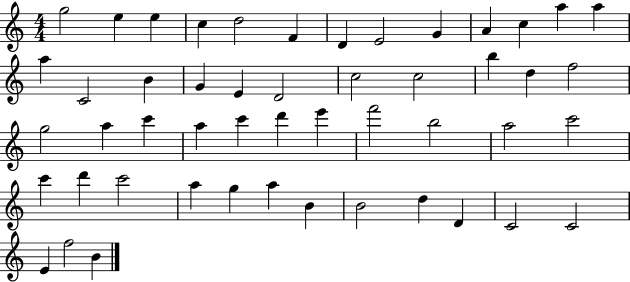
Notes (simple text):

G5/h E5/q E5/q C5/q D5/h F4/q D4/q E4/h G4/q A4/q C5/q A5/q A5/q A5/q C4/h B4/q G4/q E4/q D4/h C5/h C5/h B5/q D5/q F5/h G5/h A5/q C6/q A5/q C6/q D6/q E6/q F6/h B5/h A5/h C6/h C6/q D6/q C6/h A5/q G5/q A5/q B4/q B4/h D5/q D4/q C4/h C4/h E4/q F5/h B4/q